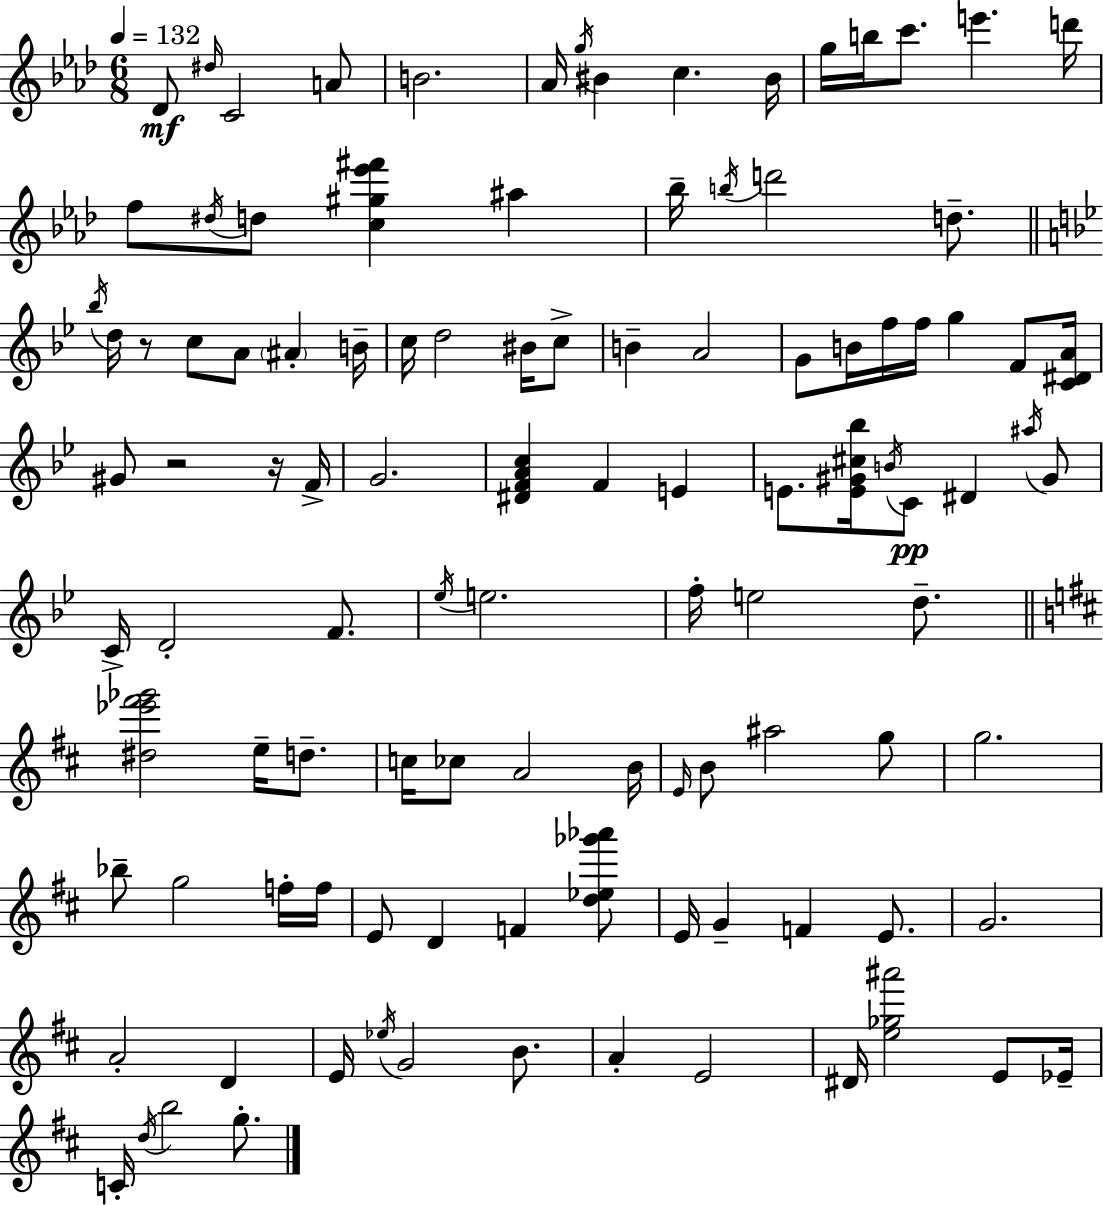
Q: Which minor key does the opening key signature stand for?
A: F minor